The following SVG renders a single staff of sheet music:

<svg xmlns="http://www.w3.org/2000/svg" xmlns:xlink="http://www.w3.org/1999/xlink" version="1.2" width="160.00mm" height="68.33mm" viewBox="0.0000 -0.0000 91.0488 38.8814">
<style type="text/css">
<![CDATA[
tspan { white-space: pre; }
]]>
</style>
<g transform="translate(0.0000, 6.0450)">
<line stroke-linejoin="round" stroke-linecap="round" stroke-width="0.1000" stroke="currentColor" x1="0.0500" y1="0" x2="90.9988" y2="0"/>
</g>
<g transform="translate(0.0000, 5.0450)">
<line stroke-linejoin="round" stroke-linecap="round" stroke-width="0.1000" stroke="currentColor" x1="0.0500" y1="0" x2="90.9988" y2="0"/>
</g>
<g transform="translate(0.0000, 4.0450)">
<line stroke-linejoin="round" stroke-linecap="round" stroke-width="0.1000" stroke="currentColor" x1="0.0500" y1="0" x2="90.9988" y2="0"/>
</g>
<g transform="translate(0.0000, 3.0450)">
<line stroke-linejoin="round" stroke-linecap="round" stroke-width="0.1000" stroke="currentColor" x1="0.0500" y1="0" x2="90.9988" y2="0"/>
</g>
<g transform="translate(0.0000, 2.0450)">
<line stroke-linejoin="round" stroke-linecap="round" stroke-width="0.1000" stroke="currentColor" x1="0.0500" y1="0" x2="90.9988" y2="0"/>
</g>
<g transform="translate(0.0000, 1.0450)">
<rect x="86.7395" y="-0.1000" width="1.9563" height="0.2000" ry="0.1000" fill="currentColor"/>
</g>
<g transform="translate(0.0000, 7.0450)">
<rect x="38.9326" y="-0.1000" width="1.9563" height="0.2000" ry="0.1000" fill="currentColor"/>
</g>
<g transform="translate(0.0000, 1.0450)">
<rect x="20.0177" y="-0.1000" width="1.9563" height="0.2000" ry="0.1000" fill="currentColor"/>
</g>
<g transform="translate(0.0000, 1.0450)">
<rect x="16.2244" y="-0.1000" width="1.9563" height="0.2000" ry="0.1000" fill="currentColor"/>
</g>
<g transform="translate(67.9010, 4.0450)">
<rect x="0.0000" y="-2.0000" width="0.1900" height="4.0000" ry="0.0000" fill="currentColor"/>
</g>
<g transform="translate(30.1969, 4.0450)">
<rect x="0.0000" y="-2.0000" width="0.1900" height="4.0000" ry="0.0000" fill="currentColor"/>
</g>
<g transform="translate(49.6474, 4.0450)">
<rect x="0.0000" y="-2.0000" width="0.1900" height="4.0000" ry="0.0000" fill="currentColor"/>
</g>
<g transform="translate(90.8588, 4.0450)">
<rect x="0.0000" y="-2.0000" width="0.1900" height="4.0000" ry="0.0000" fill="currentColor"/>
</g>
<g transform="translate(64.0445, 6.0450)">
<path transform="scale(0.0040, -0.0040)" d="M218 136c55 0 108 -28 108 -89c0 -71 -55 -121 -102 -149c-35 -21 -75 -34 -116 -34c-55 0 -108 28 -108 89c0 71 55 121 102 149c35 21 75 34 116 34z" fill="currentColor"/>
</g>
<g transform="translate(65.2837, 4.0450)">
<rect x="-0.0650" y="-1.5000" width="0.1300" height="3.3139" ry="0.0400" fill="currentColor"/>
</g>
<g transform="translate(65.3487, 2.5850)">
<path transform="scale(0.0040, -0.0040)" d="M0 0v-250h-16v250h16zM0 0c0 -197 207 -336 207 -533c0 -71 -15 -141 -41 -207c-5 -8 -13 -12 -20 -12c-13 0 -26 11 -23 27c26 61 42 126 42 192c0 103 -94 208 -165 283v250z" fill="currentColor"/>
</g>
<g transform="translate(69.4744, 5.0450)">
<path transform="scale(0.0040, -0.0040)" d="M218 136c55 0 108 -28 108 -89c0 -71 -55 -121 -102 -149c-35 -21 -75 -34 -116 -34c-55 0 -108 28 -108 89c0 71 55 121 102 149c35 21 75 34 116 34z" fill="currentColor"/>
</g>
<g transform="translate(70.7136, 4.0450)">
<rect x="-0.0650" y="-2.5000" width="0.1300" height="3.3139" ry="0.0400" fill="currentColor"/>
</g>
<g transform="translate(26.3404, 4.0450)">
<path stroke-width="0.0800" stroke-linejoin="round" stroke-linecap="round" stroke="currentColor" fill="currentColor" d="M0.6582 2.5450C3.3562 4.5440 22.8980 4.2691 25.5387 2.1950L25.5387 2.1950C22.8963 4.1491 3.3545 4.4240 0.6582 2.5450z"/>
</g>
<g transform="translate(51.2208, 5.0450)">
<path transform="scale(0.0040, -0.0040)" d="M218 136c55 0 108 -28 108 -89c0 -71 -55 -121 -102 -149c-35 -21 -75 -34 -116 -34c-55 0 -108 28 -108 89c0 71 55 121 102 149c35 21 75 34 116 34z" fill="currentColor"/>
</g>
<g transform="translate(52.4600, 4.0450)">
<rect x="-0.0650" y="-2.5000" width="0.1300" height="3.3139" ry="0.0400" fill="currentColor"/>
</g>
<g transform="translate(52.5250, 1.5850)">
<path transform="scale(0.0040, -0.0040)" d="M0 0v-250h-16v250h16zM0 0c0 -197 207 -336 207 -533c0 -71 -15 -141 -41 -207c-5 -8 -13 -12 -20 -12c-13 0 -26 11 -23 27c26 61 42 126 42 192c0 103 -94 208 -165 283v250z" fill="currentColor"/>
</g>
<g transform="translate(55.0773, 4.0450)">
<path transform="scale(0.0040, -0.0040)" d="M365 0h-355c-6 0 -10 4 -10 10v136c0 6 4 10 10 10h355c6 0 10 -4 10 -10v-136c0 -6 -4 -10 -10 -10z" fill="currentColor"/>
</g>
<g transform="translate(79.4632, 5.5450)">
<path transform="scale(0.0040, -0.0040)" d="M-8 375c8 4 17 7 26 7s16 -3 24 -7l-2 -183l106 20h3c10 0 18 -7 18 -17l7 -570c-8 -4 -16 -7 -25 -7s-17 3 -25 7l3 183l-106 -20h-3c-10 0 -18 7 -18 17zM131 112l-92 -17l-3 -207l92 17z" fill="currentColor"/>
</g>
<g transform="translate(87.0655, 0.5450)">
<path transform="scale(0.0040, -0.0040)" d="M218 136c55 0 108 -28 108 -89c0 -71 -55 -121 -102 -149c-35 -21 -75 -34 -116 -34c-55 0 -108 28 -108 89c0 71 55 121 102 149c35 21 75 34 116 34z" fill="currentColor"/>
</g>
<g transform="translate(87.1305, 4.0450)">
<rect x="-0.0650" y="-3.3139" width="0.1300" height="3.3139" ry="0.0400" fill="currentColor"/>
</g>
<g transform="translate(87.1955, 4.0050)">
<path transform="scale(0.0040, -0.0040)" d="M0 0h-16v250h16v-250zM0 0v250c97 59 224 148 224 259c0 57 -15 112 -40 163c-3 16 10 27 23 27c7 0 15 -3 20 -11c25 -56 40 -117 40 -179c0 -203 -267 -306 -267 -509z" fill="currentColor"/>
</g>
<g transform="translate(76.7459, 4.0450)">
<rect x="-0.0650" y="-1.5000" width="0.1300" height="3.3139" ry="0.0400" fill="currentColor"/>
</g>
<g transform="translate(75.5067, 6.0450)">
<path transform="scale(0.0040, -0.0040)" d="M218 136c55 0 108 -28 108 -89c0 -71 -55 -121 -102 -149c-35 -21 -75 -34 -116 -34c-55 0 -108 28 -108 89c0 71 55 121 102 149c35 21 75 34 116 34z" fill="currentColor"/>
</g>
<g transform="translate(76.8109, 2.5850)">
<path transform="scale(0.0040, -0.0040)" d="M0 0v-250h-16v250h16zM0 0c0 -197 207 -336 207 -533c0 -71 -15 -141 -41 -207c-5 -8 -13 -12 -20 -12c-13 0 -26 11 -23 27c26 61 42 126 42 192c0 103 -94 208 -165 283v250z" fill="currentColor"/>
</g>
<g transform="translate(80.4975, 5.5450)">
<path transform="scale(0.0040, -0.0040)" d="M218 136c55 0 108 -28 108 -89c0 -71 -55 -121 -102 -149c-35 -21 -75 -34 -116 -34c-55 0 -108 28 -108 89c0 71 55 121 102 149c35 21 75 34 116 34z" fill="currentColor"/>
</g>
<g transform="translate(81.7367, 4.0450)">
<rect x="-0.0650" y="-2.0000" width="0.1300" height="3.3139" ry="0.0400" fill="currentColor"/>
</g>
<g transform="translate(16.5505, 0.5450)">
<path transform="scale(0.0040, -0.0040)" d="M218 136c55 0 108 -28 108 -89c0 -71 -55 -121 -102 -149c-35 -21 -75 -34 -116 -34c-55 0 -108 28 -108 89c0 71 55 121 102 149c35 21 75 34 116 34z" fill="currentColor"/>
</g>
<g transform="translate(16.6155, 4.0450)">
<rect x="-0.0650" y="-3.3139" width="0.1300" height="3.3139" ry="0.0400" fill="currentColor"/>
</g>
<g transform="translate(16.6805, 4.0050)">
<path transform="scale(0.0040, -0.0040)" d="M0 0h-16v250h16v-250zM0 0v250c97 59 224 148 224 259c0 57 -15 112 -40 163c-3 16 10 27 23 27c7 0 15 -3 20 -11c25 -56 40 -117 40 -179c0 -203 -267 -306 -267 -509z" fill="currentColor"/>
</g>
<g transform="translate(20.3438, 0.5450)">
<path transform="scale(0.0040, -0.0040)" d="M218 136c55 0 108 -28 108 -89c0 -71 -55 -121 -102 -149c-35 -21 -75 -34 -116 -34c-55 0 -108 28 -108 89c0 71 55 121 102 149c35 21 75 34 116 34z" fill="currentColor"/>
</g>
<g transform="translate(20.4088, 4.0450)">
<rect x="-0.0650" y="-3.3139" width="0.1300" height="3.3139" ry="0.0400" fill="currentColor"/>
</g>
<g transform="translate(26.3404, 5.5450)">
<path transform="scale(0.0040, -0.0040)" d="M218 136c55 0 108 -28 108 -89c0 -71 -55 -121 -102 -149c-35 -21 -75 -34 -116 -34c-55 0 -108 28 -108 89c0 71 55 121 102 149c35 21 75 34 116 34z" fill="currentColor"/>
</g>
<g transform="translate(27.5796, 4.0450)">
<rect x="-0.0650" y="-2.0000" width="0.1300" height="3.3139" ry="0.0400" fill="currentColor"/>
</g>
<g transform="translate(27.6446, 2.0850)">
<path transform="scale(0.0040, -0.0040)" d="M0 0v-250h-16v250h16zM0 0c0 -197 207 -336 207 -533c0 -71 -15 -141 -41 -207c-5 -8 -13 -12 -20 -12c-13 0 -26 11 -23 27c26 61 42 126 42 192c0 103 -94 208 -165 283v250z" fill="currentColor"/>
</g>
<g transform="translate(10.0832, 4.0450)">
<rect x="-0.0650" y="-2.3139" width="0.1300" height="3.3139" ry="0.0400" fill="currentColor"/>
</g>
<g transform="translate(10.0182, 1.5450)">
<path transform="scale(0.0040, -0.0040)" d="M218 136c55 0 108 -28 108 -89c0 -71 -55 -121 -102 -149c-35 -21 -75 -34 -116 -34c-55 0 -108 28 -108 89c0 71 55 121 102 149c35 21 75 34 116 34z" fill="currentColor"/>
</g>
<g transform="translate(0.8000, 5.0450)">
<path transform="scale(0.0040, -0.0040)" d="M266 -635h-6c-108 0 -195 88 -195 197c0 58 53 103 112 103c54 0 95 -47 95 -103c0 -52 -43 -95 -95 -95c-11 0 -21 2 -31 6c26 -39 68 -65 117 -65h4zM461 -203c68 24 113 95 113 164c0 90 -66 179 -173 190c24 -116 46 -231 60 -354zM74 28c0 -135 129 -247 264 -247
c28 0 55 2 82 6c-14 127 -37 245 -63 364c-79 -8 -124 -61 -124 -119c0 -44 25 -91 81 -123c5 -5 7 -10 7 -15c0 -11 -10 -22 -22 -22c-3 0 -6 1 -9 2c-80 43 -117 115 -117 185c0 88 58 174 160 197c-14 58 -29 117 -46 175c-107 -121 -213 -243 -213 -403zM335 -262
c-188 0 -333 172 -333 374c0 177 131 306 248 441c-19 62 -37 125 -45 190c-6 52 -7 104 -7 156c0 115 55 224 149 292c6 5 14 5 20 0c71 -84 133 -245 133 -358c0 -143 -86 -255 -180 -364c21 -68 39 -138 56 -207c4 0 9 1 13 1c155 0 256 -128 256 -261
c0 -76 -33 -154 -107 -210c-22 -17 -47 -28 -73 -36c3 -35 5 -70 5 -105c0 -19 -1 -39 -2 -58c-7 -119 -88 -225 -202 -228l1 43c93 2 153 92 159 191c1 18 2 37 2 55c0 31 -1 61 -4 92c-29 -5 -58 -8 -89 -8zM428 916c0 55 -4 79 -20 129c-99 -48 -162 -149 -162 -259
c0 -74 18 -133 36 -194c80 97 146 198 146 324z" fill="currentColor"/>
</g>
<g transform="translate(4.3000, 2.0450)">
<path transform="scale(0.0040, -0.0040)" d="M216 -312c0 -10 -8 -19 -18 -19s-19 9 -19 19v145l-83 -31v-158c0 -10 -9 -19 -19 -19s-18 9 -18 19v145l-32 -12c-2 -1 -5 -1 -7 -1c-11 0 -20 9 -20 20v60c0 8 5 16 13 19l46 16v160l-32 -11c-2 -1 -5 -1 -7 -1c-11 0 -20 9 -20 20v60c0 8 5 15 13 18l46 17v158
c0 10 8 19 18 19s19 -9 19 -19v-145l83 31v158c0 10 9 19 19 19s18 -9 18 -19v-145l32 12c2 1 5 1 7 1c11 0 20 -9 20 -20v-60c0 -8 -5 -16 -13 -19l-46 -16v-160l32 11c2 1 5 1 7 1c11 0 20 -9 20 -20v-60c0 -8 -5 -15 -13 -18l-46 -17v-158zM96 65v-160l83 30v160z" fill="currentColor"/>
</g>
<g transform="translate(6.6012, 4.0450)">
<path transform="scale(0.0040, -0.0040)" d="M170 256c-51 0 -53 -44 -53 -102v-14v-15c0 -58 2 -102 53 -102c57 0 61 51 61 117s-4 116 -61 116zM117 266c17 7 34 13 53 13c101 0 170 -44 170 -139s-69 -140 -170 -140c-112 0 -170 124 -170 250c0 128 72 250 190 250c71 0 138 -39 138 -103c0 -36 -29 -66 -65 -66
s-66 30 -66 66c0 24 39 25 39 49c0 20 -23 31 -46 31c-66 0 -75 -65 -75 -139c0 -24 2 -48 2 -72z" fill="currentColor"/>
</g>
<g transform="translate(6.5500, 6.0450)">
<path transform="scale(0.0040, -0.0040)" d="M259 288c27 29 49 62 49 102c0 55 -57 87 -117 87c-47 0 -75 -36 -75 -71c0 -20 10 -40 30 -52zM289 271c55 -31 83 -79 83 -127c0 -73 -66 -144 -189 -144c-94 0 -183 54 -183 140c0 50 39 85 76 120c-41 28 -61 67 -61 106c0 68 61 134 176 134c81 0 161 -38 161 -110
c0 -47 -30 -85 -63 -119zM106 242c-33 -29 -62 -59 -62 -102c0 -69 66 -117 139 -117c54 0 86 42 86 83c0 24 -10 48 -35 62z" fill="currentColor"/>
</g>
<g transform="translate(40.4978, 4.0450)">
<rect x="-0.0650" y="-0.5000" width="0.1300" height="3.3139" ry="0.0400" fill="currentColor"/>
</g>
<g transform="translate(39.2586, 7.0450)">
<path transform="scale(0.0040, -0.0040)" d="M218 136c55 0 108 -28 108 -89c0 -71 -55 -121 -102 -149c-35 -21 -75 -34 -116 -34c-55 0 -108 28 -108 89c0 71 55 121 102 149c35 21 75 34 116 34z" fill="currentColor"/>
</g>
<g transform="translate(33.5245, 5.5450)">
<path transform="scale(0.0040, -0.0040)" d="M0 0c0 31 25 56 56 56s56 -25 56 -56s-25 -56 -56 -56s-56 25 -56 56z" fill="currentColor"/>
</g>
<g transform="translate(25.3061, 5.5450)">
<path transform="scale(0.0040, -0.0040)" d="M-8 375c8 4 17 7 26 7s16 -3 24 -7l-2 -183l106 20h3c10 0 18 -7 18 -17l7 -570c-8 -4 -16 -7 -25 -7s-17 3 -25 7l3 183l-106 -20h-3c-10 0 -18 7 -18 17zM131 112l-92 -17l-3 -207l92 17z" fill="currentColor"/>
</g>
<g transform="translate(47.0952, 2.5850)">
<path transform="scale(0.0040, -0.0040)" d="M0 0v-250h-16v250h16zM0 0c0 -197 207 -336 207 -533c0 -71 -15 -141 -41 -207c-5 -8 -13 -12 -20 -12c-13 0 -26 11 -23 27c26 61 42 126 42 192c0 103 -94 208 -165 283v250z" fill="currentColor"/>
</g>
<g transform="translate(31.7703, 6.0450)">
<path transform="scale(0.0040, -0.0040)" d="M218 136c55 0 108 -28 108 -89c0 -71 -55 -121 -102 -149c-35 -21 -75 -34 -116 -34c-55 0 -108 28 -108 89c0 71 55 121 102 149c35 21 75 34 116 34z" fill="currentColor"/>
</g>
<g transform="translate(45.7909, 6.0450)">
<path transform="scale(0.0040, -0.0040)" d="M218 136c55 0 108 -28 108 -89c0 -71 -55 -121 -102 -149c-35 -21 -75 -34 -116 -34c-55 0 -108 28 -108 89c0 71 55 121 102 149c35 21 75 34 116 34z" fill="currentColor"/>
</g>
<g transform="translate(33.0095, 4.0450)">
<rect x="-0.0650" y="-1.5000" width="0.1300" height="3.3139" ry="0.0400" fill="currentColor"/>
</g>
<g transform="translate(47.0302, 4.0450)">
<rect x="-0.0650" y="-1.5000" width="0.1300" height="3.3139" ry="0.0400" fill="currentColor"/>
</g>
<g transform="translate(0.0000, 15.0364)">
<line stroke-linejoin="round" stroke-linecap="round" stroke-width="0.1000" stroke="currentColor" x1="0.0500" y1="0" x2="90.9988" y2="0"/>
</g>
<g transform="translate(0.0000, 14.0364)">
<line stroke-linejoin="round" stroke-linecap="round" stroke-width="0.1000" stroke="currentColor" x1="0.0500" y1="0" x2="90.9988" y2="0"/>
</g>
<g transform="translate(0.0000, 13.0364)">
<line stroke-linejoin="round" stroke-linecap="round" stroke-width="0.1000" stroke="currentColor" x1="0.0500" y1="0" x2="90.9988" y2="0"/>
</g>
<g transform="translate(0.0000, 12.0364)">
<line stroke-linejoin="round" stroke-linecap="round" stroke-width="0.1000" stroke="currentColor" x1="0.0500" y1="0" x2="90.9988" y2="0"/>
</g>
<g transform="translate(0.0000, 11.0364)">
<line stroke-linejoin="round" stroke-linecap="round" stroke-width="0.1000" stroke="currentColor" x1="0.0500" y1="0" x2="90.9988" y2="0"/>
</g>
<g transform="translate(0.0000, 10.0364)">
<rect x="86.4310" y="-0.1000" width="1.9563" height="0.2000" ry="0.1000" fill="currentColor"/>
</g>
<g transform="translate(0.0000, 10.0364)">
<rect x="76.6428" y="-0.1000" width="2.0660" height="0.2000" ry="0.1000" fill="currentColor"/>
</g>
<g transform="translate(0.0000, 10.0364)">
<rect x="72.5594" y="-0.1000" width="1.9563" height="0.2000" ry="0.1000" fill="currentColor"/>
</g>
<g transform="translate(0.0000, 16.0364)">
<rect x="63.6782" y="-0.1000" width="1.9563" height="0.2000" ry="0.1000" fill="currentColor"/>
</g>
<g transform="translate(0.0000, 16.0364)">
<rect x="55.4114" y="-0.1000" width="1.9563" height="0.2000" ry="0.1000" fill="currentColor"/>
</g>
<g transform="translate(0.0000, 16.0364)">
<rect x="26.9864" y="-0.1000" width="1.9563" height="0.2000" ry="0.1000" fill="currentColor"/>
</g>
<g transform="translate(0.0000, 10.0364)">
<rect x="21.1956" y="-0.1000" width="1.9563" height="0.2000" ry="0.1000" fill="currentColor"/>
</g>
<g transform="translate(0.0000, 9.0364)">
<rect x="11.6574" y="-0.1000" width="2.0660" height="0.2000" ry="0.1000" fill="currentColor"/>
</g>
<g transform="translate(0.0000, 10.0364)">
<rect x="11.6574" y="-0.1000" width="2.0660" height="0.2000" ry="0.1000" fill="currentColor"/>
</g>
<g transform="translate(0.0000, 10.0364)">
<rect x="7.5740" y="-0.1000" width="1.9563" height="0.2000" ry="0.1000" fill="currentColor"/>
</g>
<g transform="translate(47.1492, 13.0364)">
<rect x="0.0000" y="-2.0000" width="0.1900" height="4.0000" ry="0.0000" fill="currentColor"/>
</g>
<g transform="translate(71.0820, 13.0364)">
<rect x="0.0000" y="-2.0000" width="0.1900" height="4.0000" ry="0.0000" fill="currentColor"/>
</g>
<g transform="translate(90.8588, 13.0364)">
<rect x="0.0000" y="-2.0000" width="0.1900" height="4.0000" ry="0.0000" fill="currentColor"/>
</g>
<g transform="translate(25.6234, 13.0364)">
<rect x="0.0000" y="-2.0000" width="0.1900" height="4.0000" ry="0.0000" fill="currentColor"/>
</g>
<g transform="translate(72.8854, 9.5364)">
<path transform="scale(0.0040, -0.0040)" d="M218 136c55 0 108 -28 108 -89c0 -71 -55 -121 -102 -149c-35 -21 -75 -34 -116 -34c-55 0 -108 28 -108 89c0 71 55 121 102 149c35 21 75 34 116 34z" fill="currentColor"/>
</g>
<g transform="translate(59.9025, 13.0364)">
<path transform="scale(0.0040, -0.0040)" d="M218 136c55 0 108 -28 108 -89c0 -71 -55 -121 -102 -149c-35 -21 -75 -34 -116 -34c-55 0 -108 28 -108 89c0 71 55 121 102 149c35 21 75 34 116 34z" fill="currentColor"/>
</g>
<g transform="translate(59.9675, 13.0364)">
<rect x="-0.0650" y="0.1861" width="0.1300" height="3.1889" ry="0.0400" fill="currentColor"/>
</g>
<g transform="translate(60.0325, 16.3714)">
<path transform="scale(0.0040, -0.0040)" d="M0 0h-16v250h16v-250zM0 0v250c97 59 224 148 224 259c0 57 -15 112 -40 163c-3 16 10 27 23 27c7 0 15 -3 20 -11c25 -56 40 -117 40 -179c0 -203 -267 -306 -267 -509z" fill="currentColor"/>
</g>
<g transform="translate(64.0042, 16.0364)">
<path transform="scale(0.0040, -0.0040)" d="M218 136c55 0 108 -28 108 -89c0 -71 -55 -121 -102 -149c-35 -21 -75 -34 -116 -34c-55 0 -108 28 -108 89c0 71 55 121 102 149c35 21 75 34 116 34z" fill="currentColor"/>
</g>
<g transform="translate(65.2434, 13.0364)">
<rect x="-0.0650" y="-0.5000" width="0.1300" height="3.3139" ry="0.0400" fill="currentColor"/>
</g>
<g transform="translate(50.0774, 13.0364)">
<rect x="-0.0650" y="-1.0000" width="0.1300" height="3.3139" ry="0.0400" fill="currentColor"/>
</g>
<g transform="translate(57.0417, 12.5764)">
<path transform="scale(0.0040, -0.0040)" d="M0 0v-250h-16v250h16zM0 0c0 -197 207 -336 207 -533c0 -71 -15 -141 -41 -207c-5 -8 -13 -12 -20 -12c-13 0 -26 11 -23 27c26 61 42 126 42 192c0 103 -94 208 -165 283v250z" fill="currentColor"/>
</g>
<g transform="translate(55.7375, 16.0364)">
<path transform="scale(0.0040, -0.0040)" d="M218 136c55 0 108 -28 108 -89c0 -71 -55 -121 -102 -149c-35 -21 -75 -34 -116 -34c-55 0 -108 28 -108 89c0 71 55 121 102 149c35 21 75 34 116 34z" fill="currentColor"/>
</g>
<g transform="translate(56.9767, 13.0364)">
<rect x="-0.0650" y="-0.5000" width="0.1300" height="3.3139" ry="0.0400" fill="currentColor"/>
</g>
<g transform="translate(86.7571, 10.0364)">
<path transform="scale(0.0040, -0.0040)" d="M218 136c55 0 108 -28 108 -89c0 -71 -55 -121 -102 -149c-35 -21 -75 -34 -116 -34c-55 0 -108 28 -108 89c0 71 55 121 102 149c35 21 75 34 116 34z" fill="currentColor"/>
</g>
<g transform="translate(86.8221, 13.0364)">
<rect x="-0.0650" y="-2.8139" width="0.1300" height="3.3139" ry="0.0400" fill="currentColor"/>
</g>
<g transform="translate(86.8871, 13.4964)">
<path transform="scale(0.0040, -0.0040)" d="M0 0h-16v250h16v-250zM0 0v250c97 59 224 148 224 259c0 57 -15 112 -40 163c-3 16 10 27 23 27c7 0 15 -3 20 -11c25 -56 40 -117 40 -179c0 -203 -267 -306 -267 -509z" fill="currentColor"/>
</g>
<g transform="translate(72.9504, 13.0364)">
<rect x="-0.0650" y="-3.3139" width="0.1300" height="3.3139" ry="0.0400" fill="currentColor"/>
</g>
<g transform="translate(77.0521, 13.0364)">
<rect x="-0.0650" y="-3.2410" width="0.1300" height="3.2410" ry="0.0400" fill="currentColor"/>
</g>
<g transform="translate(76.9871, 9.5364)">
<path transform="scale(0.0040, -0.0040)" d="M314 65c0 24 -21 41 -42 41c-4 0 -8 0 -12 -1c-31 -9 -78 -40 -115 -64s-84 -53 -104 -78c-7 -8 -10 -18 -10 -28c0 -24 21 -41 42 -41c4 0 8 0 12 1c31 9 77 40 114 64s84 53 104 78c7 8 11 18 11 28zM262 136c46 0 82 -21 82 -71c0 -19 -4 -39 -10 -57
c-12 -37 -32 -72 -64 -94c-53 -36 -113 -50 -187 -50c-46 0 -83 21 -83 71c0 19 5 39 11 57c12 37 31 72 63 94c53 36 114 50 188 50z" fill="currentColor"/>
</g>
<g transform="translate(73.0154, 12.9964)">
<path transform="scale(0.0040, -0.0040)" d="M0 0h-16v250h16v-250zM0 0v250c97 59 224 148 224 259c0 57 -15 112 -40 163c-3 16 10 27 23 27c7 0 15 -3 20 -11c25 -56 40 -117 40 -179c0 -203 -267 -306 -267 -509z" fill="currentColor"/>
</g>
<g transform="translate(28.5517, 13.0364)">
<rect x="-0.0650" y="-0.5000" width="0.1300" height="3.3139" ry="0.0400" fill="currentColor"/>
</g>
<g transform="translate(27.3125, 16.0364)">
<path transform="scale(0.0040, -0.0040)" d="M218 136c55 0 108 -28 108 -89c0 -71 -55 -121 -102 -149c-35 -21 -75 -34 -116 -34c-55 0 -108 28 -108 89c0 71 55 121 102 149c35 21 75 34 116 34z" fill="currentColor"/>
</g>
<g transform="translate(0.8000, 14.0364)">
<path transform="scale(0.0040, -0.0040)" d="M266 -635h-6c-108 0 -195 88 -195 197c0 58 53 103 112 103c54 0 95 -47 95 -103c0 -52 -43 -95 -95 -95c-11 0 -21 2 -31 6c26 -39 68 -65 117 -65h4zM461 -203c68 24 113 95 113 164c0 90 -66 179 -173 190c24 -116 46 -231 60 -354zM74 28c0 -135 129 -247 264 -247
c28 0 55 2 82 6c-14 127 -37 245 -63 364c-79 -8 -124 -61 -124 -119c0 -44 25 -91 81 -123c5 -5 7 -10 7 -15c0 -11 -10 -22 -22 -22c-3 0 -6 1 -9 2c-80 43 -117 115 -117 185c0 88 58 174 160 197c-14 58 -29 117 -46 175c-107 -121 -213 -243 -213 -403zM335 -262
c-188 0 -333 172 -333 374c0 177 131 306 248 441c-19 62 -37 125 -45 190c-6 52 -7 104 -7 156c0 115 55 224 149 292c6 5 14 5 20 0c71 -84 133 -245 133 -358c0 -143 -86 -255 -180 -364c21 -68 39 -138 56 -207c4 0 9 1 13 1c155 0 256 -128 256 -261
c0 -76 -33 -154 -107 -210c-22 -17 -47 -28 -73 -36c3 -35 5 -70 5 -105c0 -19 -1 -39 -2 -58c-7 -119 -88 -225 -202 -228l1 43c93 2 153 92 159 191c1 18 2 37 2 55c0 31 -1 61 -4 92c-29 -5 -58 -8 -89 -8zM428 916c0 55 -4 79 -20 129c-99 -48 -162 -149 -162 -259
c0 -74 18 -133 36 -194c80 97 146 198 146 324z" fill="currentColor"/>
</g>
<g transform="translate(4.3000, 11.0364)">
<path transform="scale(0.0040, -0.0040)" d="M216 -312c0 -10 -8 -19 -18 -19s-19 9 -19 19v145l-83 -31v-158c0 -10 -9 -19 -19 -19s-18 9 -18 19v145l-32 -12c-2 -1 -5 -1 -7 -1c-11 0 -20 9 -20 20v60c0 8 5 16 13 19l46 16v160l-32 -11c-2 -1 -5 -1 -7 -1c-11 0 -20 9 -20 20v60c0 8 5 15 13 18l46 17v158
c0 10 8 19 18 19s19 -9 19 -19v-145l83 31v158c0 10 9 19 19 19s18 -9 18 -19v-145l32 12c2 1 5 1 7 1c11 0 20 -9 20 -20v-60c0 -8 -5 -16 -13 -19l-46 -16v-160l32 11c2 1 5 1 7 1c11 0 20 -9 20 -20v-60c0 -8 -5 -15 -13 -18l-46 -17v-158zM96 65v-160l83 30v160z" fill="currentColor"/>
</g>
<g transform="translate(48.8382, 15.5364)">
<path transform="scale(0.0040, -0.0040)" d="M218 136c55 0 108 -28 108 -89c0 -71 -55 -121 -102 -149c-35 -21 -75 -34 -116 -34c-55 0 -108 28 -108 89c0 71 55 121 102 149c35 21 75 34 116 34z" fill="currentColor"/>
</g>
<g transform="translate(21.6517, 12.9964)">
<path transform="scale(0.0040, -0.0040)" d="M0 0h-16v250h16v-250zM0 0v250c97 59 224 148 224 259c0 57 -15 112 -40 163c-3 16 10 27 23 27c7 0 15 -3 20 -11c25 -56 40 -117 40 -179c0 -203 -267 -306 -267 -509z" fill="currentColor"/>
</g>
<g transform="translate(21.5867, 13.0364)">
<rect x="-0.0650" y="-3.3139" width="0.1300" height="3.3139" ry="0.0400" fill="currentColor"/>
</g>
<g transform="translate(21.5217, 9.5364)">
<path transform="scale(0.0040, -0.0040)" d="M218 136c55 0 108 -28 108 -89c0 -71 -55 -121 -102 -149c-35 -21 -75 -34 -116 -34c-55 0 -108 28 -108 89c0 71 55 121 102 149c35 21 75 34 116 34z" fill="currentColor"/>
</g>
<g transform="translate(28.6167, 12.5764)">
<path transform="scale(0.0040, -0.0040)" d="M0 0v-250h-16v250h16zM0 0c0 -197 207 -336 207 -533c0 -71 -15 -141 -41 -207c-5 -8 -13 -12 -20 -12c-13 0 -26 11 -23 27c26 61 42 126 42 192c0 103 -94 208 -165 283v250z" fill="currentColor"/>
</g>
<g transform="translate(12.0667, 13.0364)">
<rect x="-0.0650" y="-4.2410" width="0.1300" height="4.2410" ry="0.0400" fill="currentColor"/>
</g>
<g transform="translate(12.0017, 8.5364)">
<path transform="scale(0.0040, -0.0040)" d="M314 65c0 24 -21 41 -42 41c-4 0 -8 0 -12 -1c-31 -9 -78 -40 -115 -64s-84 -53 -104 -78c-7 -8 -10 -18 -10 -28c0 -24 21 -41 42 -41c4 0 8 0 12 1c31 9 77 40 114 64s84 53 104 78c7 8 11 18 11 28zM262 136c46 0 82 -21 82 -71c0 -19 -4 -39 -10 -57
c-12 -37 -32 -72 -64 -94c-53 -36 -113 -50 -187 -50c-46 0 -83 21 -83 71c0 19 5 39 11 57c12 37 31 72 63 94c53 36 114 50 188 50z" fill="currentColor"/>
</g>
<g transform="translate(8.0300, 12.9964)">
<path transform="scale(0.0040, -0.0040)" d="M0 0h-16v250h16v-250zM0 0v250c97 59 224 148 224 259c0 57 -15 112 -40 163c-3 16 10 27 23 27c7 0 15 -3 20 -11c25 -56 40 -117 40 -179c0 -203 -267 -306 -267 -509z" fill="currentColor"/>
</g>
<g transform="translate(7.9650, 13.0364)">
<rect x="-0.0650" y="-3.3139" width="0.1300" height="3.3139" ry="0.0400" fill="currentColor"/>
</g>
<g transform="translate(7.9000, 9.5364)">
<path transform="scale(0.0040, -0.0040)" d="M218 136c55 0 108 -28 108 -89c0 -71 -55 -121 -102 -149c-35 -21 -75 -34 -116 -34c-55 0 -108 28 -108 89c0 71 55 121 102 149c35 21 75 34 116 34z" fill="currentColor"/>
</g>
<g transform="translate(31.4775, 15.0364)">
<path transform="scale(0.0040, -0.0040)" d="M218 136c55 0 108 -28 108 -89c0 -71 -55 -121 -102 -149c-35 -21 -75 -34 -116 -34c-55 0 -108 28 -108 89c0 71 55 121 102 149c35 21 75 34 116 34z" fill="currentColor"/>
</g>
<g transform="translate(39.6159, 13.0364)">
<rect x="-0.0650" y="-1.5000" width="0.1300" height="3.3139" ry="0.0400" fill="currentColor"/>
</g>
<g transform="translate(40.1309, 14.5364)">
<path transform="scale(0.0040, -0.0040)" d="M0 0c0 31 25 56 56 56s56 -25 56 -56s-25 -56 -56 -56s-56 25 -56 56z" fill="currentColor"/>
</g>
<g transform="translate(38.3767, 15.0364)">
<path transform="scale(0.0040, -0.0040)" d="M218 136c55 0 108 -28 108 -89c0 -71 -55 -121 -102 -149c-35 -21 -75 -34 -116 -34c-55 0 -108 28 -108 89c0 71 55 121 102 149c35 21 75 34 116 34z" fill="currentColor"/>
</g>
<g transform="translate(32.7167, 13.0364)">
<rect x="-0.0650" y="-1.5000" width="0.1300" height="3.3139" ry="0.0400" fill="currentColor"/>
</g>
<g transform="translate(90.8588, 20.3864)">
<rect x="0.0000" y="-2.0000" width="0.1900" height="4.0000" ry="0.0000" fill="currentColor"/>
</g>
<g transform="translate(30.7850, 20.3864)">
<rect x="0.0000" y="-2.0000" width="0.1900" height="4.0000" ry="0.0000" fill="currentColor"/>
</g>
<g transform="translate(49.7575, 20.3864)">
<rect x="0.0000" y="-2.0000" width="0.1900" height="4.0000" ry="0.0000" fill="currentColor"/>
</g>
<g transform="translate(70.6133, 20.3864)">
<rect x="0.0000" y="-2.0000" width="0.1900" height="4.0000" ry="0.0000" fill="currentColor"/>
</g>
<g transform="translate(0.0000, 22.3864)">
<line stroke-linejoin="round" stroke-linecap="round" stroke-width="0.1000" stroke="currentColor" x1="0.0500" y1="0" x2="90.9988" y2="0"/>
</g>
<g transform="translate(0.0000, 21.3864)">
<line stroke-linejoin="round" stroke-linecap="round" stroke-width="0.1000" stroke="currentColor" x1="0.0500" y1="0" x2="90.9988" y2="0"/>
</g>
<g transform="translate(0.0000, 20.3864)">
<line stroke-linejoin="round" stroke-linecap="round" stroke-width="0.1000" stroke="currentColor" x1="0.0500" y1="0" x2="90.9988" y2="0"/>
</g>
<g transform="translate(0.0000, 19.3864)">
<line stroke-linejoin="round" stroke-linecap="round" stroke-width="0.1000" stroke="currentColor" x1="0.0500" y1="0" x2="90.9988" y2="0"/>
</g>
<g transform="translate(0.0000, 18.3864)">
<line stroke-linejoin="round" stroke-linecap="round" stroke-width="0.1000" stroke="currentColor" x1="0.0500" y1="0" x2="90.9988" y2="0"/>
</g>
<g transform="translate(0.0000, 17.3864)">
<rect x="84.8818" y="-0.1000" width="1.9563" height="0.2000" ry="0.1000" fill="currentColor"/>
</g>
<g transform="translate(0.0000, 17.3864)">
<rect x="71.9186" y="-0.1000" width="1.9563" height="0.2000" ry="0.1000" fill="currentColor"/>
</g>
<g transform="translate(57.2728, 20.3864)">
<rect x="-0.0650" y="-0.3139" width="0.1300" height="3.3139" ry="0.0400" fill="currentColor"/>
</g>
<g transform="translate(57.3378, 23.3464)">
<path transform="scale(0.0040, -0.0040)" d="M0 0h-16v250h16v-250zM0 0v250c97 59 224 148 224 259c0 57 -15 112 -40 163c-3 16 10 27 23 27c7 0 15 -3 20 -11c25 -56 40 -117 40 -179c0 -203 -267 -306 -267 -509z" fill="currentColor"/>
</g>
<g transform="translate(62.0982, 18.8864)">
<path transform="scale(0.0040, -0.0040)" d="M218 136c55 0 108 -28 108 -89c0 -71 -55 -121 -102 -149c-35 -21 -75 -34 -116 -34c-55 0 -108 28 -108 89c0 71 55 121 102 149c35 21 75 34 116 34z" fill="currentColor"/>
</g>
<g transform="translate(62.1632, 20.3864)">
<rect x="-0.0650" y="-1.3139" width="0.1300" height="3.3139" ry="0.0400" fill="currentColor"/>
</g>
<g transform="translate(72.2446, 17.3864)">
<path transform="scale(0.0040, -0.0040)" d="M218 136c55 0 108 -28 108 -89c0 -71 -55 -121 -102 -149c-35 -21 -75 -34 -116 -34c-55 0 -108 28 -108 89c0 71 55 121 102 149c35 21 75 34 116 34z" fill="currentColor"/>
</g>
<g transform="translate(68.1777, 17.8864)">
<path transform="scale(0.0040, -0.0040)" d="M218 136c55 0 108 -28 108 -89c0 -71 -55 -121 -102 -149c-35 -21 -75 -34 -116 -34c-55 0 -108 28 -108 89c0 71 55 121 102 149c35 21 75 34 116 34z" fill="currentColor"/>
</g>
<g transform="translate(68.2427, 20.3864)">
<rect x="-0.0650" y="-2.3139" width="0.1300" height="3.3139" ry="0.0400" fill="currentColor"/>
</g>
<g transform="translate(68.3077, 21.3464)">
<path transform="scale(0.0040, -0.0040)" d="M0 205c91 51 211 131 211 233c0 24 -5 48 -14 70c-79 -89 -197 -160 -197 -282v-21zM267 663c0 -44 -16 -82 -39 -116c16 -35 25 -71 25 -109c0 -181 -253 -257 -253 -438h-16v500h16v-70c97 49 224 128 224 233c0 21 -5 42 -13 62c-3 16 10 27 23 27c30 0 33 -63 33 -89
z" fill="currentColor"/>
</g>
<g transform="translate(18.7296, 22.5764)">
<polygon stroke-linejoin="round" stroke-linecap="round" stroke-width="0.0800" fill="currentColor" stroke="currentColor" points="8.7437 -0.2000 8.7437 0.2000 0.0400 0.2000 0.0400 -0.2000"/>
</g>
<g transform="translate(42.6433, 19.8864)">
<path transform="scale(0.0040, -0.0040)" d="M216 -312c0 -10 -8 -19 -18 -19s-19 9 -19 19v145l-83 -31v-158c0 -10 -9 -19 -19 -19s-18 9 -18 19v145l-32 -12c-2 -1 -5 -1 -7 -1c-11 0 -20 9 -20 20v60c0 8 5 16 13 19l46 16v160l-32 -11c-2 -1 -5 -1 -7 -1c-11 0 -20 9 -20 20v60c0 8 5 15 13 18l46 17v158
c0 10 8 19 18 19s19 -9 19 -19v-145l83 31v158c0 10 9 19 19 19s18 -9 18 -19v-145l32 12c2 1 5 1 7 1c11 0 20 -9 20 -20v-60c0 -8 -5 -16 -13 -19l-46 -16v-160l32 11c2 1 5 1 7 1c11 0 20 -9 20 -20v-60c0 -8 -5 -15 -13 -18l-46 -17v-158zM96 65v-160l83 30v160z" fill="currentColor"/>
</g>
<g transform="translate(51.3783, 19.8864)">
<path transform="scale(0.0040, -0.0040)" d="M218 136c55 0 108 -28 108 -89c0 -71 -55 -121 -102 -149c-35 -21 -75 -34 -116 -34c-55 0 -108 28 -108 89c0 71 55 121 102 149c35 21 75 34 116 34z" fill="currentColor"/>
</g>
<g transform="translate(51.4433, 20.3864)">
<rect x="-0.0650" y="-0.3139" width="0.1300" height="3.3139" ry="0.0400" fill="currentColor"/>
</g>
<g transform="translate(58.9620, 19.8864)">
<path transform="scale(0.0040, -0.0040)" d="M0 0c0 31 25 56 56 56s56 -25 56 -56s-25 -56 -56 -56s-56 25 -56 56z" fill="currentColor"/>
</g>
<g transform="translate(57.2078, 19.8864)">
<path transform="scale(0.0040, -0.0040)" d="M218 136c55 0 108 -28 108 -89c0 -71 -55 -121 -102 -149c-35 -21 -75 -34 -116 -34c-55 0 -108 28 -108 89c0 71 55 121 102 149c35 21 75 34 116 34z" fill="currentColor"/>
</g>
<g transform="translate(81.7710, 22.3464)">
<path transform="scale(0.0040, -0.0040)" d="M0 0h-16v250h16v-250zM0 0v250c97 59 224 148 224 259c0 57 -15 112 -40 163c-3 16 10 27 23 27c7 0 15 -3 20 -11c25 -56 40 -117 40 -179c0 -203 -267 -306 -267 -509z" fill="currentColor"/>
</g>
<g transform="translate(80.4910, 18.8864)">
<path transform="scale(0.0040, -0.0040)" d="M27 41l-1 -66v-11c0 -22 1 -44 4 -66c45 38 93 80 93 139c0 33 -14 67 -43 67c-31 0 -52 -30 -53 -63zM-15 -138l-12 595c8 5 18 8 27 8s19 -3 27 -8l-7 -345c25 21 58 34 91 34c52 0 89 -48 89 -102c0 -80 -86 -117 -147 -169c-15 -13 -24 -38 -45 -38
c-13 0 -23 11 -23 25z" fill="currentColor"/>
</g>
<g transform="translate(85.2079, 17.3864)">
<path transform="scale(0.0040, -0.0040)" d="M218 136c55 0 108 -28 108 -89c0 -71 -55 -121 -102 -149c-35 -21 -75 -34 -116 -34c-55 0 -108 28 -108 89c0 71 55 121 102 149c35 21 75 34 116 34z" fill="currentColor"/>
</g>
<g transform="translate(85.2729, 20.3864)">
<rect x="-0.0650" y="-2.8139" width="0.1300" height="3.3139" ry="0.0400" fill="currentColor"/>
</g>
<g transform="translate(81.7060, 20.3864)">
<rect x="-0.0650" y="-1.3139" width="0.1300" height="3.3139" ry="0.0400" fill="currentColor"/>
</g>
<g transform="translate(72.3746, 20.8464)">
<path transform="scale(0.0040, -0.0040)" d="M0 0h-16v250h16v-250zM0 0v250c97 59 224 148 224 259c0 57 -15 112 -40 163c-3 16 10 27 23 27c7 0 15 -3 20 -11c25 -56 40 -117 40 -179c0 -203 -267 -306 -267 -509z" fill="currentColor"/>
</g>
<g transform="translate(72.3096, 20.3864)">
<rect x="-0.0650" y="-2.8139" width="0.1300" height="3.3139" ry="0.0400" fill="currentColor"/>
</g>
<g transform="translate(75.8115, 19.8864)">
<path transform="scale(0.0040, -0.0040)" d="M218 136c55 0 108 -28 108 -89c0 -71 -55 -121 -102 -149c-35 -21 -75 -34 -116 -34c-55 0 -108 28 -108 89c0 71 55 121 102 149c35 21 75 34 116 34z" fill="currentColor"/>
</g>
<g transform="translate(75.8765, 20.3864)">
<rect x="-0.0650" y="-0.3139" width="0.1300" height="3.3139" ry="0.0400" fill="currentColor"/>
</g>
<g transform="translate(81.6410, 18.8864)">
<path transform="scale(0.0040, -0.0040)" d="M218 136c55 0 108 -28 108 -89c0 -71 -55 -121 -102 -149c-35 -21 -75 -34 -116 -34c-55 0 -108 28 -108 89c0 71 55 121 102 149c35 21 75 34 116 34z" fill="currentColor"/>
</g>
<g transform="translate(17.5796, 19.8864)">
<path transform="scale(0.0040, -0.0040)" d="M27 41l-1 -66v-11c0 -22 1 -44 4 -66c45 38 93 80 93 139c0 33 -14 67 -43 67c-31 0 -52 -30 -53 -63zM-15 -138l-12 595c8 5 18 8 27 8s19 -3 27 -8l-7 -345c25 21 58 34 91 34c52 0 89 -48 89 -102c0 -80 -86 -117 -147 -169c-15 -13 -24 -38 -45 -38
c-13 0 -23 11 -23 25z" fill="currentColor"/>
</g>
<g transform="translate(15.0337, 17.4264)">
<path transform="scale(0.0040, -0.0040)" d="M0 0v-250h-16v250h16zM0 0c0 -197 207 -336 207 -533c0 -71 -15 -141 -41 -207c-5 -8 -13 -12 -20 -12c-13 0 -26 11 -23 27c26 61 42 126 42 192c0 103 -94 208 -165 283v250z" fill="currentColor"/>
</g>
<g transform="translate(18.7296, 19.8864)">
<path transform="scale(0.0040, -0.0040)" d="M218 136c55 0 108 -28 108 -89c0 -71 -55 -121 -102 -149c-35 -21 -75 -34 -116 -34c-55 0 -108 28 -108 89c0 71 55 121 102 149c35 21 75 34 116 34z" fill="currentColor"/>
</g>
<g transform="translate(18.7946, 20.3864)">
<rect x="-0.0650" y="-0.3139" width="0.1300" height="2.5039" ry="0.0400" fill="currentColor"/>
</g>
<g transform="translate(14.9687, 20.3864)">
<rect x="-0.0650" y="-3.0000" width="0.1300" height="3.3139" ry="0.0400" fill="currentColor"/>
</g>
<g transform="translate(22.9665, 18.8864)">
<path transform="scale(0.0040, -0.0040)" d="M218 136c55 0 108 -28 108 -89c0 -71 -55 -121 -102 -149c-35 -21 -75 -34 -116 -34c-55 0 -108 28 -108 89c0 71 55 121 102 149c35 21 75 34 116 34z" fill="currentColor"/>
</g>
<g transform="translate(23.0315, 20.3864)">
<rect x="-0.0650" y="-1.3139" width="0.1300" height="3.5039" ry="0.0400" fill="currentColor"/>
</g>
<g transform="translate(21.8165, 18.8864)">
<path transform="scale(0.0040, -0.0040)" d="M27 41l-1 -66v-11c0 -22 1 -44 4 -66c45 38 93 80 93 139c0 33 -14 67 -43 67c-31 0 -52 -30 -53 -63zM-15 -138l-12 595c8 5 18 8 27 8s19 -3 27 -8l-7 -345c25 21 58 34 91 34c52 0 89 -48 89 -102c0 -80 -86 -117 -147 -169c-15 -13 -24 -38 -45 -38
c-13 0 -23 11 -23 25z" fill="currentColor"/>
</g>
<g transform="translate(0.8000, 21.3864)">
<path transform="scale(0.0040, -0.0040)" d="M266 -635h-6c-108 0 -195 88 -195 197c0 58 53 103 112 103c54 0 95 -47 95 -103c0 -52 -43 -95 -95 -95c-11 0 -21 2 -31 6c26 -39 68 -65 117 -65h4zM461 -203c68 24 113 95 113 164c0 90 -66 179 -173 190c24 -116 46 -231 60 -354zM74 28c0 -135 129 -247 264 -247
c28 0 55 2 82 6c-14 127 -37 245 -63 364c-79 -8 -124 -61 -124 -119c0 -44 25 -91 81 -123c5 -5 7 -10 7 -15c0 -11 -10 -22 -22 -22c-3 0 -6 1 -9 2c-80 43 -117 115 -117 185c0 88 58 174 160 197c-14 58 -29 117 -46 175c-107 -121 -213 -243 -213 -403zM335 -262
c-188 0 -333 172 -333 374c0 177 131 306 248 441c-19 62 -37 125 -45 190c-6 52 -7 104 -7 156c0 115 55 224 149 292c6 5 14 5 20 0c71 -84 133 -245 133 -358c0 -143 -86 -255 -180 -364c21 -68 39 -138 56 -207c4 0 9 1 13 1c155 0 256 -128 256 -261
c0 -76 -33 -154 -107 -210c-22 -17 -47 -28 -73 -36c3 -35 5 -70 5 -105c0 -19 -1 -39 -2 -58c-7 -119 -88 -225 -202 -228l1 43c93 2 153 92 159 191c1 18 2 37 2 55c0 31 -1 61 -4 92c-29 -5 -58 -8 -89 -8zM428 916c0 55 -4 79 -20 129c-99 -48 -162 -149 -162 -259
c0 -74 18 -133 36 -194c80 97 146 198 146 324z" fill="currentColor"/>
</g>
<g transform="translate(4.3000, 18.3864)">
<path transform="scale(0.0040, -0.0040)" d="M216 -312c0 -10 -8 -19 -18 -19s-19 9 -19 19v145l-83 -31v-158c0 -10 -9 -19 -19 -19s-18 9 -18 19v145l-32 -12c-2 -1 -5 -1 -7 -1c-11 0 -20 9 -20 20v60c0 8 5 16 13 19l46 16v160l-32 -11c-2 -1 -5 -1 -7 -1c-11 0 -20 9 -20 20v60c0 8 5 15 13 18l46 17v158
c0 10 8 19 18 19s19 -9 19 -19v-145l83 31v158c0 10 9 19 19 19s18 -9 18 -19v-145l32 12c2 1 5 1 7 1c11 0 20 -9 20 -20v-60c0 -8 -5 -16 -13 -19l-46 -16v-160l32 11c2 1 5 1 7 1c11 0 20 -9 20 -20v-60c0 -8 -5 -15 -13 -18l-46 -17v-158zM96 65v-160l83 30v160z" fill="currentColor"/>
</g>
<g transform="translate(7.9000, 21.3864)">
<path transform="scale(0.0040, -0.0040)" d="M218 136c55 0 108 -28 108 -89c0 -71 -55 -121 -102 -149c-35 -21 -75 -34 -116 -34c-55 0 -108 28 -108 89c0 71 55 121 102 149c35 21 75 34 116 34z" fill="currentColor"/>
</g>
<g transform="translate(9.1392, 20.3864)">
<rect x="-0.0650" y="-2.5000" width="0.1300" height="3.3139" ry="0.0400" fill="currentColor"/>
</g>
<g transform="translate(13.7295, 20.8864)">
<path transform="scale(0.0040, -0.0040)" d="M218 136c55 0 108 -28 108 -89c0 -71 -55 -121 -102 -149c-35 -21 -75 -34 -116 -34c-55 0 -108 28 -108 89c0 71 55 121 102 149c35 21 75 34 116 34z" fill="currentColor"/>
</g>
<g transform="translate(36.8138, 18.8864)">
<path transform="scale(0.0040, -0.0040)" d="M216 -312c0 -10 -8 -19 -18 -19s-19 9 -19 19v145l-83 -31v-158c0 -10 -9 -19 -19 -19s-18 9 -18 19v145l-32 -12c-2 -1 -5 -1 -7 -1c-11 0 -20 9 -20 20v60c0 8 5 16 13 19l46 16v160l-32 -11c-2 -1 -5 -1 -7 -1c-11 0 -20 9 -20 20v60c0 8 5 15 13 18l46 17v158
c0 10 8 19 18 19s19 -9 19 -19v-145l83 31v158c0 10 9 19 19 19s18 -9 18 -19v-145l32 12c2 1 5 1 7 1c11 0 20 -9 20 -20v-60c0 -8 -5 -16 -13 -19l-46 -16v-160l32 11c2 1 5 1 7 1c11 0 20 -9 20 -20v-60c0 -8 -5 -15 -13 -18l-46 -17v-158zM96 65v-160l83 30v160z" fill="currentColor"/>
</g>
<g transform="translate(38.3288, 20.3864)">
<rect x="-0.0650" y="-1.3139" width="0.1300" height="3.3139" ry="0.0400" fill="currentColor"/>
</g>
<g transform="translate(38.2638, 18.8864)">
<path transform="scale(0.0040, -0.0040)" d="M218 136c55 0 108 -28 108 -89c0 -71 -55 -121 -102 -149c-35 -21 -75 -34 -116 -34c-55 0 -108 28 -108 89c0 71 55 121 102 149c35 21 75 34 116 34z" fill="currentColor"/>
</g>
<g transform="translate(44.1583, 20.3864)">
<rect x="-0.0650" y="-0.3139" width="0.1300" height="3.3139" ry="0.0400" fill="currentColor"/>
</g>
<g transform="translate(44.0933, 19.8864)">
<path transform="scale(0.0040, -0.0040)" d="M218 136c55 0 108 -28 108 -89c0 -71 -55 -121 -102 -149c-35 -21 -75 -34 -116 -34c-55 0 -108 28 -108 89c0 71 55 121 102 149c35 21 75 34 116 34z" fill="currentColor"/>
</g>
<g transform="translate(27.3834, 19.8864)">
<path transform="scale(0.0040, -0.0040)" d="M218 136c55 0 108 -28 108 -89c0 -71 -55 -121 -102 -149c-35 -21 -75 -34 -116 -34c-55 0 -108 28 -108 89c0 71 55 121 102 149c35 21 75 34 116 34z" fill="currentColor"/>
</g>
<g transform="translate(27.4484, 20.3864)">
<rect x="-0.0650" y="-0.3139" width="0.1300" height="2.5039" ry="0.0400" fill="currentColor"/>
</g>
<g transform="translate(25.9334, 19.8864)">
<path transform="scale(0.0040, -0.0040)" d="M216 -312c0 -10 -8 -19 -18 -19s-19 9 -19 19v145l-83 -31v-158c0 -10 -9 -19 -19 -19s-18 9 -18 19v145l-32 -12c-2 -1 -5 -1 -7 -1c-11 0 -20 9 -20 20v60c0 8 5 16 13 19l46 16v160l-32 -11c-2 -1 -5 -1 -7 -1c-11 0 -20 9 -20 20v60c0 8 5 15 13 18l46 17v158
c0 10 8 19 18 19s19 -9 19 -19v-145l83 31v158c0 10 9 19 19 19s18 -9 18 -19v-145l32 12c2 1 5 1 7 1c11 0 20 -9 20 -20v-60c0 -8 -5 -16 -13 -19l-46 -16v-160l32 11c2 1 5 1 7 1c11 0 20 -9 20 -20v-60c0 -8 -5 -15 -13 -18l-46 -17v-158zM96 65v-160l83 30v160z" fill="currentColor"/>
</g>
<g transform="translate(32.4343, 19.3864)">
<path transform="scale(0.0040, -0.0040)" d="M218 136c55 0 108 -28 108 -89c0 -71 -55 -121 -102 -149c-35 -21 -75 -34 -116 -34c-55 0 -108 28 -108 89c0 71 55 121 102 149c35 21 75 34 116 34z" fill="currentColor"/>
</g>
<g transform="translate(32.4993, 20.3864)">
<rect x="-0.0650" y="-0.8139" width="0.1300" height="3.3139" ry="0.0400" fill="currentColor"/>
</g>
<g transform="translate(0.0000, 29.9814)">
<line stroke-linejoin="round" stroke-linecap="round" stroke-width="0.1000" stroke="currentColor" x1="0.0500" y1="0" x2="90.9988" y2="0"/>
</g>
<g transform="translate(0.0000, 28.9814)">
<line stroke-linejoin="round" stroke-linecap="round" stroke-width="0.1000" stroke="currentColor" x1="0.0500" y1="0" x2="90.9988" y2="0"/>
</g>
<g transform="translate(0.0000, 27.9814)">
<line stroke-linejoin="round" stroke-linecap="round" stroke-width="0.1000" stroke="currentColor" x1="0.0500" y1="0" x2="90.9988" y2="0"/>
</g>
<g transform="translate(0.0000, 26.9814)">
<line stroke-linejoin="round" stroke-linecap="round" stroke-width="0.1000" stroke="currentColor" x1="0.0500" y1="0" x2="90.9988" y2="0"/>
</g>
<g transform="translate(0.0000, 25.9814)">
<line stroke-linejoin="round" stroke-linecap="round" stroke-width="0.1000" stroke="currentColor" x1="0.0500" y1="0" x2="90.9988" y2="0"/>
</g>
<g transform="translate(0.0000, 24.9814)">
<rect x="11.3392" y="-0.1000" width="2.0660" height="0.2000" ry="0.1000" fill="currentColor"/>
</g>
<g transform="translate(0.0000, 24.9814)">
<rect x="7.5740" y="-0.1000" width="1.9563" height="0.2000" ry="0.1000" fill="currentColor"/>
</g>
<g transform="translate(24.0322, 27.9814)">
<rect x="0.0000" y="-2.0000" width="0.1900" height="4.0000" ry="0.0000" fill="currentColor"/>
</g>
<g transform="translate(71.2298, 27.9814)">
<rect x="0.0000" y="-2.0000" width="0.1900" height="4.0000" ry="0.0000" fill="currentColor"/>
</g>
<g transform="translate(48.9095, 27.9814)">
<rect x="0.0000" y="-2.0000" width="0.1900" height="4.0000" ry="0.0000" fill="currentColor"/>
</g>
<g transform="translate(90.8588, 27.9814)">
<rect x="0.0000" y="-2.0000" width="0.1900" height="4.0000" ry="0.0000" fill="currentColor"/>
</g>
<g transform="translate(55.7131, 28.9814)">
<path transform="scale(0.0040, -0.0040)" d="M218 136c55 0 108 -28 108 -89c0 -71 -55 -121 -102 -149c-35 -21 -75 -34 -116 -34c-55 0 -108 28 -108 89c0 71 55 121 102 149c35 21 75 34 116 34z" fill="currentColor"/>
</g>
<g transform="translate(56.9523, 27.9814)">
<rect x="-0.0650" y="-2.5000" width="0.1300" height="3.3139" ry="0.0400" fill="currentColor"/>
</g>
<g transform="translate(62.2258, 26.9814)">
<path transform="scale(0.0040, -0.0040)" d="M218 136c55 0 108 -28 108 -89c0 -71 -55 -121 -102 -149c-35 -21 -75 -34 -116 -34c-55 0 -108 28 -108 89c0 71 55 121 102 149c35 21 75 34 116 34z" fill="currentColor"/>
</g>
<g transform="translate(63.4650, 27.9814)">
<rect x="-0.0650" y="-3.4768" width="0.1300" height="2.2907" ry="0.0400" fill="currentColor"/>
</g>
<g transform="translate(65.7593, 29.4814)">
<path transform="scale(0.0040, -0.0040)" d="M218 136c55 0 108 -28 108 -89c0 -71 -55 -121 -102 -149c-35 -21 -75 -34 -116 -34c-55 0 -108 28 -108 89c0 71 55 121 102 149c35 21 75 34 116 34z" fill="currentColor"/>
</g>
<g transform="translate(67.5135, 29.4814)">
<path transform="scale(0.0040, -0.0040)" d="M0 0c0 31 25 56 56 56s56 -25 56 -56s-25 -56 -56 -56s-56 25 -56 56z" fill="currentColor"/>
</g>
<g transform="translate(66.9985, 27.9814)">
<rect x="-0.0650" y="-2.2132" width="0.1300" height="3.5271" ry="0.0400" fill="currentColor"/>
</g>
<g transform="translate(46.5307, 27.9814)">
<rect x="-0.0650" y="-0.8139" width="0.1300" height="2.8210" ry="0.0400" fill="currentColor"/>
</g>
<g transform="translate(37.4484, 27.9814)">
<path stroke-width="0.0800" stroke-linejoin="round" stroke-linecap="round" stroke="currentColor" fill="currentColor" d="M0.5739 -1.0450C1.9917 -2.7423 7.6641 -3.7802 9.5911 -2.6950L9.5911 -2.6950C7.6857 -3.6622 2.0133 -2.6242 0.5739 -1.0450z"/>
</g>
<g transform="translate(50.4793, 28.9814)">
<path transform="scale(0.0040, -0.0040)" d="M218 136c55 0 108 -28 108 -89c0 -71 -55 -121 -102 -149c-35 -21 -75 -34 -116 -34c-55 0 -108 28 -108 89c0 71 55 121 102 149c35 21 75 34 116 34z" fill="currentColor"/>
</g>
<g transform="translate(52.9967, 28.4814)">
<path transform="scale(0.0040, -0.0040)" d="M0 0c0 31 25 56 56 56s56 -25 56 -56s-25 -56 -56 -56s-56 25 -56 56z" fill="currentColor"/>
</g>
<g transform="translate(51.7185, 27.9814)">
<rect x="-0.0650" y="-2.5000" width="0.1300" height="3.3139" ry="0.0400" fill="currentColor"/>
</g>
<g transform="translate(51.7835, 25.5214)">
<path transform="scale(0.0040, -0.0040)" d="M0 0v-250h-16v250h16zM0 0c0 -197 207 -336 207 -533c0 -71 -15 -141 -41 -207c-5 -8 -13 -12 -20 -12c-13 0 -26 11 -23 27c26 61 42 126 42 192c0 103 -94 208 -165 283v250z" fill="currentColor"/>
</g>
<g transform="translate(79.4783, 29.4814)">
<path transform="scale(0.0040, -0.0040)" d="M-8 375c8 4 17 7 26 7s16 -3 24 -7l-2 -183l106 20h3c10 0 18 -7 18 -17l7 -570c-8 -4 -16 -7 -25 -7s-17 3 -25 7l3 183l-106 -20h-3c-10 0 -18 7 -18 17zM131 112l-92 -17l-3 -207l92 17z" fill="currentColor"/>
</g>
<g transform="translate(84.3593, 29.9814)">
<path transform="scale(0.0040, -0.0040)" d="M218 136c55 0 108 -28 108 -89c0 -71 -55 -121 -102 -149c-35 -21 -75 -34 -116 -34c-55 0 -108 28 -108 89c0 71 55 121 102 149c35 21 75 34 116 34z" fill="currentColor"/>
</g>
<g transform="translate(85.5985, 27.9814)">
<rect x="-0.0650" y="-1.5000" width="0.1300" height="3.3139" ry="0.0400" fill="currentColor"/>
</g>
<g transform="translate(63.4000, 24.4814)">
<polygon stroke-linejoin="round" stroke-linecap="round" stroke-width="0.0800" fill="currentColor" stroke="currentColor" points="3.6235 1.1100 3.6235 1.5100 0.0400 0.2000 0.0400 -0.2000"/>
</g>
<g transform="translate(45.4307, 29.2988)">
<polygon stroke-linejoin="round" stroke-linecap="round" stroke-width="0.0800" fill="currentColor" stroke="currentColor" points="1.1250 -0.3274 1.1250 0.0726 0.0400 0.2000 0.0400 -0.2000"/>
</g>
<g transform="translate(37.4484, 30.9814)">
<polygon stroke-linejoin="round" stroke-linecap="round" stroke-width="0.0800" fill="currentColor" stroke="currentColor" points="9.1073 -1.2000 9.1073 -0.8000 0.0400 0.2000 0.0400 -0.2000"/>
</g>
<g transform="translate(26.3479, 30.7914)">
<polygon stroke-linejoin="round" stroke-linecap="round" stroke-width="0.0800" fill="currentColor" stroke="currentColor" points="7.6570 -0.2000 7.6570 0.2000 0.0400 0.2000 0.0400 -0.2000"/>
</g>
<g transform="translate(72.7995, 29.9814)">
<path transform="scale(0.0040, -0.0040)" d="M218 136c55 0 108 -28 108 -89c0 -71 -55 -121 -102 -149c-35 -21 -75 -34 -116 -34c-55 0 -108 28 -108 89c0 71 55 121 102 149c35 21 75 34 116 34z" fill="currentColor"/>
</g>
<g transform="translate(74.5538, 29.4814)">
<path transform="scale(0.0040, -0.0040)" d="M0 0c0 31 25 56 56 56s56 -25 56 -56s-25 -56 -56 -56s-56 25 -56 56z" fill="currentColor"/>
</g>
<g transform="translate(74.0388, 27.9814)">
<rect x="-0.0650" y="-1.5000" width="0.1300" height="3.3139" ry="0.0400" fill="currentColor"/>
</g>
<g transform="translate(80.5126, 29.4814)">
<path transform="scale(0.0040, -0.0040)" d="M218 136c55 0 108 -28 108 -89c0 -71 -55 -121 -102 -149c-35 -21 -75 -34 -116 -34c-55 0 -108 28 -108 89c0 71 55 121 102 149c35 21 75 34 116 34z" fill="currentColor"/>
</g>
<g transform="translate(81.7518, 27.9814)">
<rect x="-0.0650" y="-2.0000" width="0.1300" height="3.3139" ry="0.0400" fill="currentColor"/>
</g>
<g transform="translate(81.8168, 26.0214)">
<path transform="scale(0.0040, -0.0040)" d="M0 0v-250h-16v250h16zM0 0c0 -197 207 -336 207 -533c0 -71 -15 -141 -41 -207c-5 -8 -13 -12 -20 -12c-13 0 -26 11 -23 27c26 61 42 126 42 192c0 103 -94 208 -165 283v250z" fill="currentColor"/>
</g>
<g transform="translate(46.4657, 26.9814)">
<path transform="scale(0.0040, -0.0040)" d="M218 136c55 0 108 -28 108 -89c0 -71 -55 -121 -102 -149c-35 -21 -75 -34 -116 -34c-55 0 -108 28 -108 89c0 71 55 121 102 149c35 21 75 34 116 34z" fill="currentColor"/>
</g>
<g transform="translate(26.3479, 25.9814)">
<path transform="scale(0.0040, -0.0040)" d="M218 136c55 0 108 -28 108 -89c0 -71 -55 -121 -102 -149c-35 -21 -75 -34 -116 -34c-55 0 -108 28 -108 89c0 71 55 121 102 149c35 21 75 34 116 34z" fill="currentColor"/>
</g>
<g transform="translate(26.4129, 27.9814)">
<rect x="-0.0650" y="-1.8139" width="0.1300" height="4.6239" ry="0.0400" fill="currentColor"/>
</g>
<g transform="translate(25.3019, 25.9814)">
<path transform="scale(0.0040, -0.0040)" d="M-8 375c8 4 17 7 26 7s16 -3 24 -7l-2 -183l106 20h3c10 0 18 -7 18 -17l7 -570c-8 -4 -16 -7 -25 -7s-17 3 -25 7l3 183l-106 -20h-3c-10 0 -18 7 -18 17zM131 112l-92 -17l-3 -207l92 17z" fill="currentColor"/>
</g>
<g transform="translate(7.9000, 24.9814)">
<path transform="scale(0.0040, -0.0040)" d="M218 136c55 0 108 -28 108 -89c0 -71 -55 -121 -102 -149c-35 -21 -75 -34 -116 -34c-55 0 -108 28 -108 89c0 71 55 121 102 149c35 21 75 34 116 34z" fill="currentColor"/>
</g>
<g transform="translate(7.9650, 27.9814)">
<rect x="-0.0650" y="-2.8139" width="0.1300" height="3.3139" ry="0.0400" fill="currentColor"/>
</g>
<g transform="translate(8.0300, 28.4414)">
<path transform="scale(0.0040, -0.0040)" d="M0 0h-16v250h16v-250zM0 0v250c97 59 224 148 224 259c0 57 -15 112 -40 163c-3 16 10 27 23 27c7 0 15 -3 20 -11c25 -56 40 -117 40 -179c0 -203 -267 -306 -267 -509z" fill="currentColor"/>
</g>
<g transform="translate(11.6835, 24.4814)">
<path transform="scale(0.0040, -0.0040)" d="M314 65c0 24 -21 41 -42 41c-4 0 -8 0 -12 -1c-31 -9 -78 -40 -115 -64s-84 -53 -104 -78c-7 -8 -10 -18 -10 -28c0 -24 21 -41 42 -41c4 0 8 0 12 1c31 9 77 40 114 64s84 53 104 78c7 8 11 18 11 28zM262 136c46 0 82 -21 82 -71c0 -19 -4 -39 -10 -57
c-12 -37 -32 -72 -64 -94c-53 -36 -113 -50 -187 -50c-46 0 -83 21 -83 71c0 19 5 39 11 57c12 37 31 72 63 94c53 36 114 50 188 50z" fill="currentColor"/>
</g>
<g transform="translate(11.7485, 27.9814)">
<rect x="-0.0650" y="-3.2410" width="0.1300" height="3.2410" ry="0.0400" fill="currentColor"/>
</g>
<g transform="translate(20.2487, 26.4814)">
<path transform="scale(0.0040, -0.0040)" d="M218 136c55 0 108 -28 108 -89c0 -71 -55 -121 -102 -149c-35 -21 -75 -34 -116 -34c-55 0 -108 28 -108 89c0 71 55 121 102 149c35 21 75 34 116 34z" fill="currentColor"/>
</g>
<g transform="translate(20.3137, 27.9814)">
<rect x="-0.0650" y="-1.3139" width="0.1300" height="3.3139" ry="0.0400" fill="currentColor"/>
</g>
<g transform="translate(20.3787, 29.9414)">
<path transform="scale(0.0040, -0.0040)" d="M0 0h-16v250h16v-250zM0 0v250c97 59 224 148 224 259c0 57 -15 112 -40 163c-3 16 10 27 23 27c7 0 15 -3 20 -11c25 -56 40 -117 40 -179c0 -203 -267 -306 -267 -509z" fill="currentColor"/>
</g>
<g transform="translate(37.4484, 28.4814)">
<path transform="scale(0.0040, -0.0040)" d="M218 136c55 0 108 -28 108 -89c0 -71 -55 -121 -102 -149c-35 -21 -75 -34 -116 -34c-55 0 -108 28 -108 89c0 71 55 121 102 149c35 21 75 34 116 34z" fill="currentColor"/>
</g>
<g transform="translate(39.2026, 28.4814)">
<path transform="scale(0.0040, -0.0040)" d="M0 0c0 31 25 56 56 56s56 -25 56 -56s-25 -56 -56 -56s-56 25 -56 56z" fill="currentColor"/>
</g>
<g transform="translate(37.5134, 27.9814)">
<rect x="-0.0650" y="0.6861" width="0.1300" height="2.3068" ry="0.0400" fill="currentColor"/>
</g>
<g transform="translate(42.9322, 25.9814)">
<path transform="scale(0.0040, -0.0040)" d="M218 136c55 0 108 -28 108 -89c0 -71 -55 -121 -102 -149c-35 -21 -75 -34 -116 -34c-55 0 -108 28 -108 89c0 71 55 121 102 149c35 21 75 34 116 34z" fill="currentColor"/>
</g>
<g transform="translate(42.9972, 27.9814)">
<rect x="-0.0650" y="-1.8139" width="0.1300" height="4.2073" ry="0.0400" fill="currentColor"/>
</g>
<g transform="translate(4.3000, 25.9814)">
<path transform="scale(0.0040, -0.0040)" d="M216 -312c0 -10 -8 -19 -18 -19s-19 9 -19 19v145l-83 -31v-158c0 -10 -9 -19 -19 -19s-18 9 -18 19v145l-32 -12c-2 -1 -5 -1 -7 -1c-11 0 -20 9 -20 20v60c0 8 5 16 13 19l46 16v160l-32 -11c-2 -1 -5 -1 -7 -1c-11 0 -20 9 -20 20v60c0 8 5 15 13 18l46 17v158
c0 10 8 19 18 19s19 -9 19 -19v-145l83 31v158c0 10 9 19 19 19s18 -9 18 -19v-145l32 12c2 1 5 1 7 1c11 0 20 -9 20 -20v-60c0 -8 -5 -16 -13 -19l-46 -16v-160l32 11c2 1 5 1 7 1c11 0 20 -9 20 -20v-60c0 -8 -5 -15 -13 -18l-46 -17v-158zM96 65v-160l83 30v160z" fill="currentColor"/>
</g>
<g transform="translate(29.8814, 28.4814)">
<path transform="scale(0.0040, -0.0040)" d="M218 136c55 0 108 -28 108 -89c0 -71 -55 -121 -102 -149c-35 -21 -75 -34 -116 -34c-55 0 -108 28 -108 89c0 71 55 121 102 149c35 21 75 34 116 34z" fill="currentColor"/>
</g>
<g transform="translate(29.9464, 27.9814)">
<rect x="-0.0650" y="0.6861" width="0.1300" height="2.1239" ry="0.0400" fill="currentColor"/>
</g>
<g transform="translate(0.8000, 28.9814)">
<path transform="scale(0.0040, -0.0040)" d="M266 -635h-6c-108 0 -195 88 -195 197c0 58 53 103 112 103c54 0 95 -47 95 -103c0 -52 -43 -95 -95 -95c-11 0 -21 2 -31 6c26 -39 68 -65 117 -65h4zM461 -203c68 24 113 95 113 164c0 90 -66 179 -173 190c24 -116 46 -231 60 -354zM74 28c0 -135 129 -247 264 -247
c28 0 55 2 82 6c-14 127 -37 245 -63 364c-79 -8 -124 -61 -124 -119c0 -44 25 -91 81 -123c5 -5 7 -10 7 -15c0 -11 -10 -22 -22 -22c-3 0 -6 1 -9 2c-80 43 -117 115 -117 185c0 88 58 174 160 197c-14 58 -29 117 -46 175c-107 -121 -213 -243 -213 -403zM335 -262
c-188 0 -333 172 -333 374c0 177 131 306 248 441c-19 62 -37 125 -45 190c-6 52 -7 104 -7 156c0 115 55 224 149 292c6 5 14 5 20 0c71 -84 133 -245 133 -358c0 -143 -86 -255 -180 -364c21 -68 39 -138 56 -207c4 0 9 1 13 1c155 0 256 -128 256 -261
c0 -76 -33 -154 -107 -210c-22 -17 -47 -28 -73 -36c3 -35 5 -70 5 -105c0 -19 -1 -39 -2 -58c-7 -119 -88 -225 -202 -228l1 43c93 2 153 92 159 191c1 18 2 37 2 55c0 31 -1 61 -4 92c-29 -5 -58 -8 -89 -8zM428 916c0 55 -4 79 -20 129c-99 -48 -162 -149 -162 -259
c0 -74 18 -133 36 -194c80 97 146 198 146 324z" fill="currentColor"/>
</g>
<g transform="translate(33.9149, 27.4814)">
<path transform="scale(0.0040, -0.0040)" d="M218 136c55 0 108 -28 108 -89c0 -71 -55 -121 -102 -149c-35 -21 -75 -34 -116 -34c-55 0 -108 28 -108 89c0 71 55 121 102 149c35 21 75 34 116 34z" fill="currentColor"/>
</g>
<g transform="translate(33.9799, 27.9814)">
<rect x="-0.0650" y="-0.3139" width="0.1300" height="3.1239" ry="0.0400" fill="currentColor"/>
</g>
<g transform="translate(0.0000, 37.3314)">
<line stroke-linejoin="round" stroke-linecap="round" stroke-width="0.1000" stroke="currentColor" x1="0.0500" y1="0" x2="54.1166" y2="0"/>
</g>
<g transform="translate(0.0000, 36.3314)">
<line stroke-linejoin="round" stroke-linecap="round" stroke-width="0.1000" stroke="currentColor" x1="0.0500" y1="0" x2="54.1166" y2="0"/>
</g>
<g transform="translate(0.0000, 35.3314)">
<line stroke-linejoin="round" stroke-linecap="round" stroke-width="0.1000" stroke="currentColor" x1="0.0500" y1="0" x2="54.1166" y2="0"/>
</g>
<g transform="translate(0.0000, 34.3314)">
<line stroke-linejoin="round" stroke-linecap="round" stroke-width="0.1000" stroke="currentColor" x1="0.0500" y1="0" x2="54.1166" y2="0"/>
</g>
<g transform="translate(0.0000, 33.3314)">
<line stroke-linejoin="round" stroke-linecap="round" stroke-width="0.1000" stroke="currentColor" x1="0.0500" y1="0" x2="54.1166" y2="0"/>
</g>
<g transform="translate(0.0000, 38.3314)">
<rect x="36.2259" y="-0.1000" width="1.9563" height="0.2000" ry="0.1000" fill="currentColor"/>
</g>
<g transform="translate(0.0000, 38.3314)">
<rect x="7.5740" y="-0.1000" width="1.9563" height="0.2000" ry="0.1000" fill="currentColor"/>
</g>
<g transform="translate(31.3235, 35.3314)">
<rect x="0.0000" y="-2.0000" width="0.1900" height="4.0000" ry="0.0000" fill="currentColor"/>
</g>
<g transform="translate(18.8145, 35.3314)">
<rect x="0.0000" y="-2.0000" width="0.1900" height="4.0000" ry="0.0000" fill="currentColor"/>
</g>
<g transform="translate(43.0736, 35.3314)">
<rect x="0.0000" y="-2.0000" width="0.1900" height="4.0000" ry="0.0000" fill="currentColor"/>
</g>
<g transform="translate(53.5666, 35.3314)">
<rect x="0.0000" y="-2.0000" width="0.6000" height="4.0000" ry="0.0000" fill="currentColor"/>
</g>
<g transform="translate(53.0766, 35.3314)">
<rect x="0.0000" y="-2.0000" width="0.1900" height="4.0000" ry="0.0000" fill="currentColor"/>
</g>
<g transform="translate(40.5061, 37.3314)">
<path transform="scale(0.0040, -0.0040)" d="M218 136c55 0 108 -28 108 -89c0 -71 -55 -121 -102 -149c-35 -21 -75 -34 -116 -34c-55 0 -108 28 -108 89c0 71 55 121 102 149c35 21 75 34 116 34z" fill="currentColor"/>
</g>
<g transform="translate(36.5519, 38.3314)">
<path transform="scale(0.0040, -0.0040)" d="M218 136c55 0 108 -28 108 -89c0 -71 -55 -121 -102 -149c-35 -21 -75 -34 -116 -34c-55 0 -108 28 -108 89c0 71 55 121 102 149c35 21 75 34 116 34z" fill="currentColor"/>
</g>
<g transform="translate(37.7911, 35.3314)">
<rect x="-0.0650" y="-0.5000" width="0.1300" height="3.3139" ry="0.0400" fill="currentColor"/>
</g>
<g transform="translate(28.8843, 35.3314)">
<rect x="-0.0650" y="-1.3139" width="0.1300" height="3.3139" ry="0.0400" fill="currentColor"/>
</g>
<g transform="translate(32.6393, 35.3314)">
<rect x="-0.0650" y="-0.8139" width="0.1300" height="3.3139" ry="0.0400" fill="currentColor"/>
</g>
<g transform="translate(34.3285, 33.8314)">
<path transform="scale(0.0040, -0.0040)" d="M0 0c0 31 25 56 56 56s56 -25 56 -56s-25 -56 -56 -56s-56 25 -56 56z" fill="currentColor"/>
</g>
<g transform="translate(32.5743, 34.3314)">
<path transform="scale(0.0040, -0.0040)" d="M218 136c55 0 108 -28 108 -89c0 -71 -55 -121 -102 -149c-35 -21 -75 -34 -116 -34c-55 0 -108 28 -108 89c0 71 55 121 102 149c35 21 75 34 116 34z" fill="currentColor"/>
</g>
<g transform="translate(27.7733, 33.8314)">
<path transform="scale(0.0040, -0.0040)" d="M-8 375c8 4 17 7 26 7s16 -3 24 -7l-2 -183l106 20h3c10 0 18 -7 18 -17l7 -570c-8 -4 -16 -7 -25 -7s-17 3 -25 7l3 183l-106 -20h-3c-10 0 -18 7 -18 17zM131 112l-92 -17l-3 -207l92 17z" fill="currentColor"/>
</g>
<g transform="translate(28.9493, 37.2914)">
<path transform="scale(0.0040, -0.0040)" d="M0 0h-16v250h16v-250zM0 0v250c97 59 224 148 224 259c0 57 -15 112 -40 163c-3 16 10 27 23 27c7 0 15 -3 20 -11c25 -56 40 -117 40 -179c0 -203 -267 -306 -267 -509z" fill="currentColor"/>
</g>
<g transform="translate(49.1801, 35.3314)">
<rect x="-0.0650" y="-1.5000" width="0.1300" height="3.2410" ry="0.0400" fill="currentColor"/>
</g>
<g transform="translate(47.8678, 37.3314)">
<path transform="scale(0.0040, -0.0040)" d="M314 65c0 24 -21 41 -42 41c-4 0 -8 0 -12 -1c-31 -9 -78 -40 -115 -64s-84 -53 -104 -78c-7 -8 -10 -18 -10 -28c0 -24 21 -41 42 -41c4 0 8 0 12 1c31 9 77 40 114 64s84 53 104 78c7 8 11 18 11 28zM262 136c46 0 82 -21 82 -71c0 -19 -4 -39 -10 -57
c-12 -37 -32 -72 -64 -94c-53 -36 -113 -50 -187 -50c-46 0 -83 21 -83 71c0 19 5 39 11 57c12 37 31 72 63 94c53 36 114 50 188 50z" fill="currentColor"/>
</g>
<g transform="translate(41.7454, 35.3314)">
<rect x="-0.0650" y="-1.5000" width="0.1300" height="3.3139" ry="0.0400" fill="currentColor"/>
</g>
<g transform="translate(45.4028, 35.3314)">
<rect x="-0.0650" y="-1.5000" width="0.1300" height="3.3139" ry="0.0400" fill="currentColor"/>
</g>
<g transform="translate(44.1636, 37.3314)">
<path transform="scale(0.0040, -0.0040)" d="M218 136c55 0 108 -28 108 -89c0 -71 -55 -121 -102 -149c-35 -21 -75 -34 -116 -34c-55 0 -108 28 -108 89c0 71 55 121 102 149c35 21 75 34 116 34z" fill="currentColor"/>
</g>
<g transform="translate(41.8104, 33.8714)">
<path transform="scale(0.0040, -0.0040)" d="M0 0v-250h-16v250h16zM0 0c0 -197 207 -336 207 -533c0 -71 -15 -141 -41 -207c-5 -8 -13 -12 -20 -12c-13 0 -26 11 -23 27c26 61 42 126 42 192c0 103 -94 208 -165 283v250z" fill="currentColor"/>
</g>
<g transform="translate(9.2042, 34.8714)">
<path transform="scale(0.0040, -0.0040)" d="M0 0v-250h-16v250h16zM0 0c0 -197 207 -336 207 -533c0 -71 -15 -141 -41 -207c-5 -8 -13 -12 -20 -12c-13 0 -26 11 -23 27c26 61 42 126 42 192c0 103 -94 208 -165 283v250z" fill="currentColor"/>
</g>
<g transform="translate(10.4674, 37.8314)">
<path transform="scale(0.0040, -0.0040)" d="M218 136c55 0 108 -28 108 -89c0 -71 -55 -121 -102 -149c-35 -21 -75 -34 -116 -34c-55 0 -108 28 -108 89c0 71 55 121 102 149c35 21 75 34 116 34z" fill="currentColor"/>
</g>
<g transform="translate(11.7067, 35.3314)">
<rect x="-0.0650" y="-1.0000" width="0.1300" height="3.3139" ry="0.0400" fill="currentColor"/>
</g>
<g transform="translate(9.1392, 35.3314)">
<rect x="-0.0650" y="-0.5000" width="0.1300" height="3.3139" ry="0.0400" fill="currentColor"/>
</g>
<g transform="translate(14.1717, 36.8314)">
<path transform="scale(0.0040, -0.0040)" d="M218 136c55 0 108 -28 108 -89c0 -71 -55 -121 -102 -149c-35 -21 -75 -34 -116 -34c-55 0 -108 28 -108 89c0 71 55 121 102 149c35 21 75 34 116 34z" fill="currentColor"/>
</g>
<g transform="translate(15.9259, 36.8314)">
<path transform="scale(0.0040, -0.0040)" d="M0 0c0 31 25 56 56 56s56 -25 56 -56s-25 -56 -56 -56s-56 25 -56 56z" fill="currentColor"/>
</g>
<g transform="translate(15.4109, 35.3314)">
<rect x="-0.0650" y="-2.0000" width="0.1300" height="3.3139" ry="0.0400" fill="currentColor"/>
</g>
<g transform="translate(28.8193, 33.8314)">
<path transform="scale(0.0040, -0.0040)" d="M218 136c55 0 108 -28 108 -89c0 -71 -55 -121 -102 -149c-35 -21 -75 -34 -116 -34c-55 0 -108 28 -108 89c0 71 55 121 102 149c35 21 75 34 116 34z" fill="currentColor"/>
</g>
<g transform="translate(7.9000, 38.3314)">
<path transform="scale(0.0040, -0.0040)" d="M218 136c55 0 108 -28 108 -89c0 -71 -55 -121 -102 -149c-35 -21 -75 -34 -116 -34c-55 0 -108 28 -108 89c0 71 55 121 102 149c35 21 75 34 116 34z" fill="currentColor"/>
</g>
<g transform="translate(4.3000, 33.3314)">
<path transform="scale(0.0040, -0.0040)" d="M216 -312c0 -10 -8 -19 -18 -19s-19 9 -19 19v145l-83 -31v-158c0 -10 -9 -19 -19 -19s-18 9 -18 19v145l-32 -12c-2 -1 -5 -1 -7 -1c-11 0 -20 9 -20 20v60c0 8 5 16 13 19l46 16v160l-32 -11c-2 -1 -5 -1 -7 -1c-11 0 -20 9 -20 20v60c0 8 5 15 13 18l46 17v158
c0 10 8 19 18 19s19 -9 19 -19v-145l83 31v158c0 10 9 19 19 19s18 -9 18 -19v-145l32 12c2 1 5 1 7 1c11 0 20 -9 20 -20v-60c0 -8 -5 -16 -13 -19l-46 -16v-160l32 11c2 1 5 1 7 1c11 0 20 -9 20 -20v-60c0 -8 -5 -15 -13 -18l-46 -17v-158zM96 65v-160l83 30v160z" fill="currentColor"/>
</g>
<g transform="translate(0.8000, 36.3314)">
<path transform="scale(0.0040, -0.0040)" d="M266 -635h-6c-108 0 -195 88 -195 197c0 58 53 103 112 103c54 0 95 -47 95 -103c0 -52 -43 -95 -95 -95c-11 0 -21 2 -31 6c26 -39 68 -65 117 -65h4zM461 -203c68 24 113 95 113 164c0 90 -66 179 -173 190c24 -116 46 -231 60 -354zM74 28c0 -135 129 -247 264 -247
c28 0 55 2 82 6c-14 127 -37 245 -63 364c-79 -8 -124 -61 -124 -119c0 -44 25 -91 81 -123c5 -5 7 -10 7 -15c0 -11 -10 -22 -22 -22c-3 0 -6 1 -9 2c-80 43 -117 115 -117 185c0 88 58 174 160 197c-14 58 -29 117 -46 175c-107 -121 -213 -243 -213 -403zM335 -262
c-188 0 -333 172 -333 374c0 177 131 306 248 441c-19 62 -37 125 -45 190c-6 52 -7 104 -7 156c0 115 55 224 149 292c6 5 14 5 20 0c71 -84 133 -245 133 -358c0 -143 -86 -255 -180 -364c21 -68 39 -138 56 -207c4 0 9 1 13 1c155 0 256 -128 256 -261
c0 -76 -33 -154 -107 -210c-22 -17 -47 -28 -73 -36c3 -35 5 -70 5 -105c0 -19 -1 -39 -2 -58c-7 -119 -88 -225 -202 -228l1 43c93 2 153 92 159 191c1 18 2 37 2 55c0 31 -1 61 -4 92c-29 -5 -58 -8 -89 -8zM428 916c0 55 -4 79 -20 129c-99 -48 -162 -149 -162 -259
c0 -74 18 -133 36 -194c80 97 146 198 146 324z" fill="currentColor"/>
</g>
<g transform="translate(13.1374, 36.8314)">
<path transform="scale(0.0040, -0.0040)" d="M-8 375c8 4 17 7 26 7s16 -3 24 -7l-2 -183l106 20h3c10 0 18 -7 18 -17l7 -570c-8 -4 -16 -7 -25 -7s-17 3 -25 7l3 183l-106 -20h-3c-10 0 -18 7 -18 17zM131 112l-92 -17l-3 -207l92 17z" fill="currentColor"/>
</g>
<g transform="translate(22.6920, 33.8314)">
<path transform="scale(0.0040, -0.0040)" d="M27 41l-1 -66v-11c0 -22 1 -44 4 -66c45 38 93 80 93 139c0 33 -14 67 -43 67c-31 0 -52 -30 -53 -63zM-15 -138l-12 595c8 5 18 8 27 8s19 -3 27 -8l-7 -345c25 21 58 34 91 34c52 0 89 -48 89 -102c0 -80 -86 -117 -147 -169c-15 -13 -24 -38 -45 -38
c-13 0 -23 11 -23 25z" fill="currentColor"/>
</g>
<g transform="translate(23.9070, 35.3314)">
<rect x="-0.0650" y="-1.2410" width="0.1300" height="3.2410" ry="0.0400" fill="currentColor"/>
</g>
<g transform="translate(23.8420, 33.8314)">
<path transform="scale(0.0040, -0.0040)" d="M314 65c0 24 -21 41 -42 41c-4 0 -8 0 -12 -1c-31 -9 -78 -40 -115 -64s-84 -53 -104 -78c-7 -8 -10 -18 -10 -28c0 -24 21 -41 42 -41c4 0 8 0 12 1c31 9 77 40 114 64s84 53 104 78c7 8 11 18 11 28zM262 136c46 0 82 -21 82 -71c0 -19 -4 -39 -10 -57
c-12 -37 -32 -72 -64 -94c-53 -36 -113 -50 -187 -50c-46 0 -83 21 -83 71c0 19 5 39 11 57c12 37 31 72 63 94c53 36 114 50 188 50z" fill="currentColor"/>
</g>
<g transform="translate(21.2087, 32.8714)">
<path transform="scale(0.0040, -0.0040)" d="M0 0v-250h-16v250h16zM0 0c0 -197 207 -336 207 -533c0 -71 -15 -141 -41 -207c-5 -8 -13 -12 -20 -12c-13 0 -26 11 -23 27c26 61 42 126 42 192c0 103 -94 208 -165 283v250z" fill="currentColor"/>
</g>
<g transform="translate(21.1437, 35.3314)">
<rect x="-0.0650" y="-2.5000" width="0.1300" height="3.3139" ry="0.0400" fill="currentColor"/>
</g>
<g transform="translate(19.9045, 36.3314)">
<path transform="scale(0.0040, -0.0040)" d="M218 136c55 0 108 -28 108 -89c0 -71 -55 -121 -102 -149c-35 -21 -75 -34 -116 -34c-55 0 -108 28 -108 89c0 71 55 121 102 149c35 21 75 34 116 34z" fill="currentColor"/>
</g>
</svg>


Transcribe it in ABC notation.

X:1
T:
M:6/8
L:1/8
K:G
g2 b b2 (=F | E3 C2 E | G) z4 E | G2 E =F2 b |
b d'4 b | C E2 E3 | D2 C B C2 | b b4 a |
G2 A _c _e ^c | d2 ^e2 ^c2 | c2 c3/2 e2 g/2 | a c2 _e a2 |
a b4 e | =f A c (A3/2 =f d/2) | G3/2 G2 d F3/2 | E3 =F E2 |
C D2 =F3 | G _e4 =e | d3 C2 E | E2 E4 |]